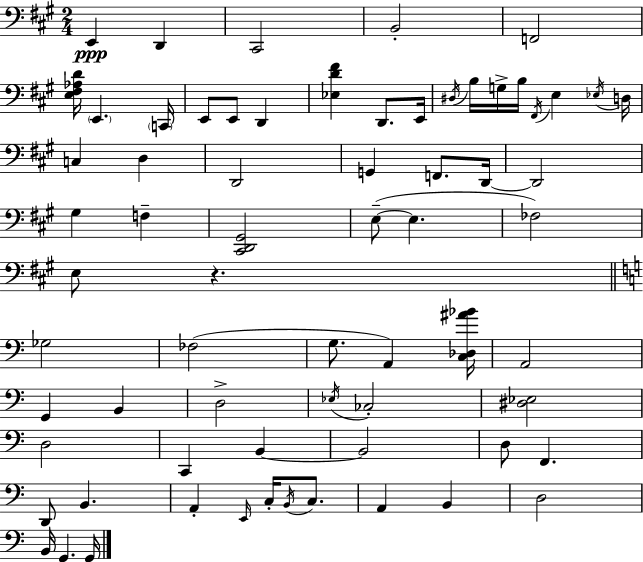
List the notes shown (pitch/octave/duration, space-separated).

E2/q D2/q C#2/h B2/h F2/h [E3,F#3,Ab3,D4]/s E2/q. C2/s E2/e E2/e D2/q [Eb3,D4,F#4]/q D2/e. E2/s {D#3/s} B3/s G3/s B3/s {F#2/s} E3/q {Eb3/s} D3/s C3/q D3/q D2/h G2/q F2/e. D2/s D2/h G#3/q F3/q [C#2,D2,G#2]/h E3/e E3/q. Fb3/h E3/e R/q. Gb3/h Fb3/h G3/e. A2/q [C3,Db3,A#4,Bb4]/s A2/h G2/q B2/q D3/h {Eb3/s} Cb3/h [D#3,Eb3]/h D3/h C2/q B2/q B2/h D3/e F2/q. D2/e B2/q. A2/q {E2/s} C3/s {B2/s} C3/e. A2/q B2/q D3/h B2/s G2/q. G2/s